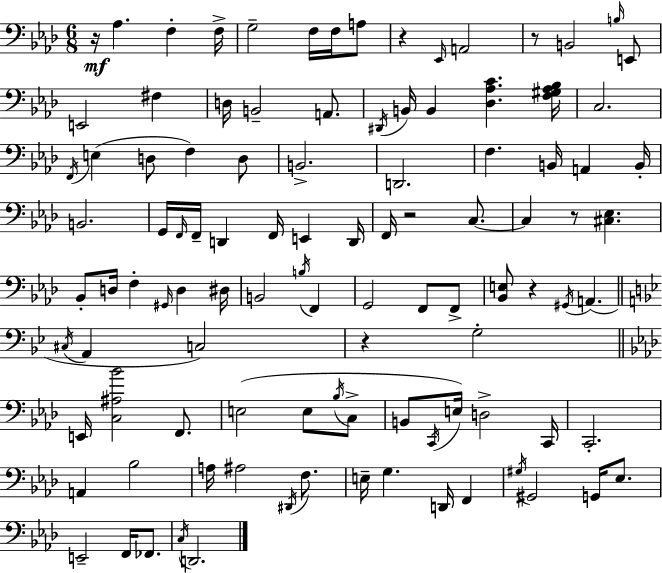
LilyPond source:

{
  \clef bass
  \numericTimeSignature
  \time 6/8
  \key aes \major
  r16\mf aes4. f4-. f16-> | g2-- f16 f16 a8 | r4 \grace { ees,16 } a,2 | r8 b,2 \grace { b16 } e,8 | \break e,2 fis4 | d16 b,2-- a,8. | \acciaccatura { dis,16 } b,16 b,4 <des aes c'>4. <f gis aes bes>16 | c2. | \break \acciaccatura { f,16 } e4( d8 f4) d8 | b,2.-> | d,2. | f4. b,16 a,4 b,16-. | \break b,2. | g,16 \grace { f,16 } f,16-- d,4 f,16 e,4 d,16 | f,16 r2 c8.~ | c4 r8 <cis ees>4. | \break bes,8-. d16 f4-. \grace { gis,16 } d4 dis16 | b,2 \acciaccatura { b16 } f,4 | g,2 f,8 f,8-> | <bes, e>8 r4 \acciaccatura { gis,16 }( a,4. | \break \bar "||" \break \key g \minor \acciaccatura { cis16 } a,4 c2) | r4 g2-. | \bar "||" \break \key f \minor e,16 <c ais bes'>2 f,8. | e2( e8 \acciaccatura { bes16 } c8-> | b,8 \acciaccatura { c,16 }) e16 d2-> c,16 | c,2.-. | \break a,4 bes2 | a16 ais2 \acciaccatura { dis,16 } f8. | e16-- g4. d,16 f,4 | \acciaccatura { gis16 } gis,2 g,16 ees8. | \break e,2-- f,16 fes,8. | \acciaccatura { c16 } d,2. | \bar "|."
}